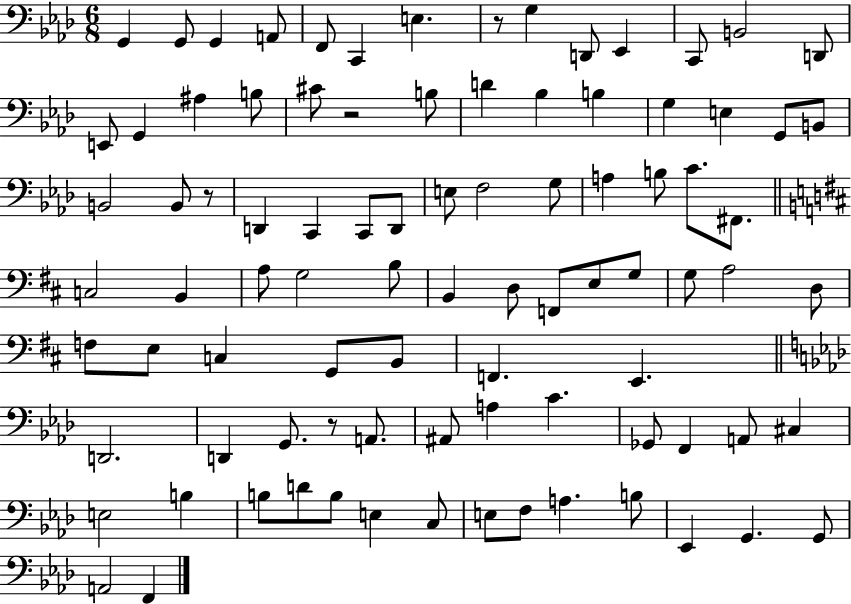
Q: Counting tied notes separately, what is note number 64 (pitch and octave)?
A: A#2